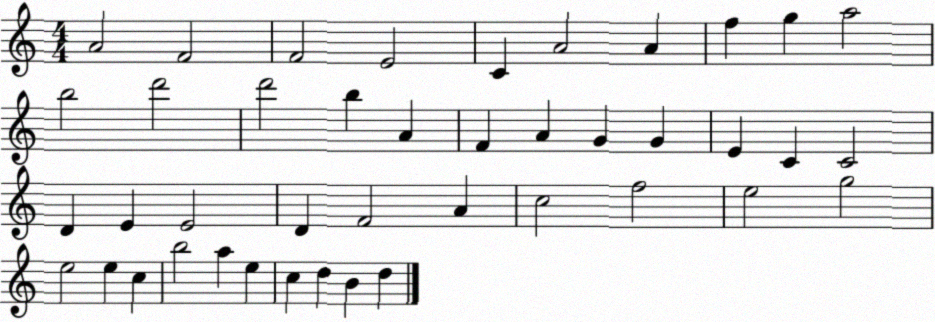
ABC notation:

X:1
T:
M:4/4
L:1/8
K:C
A4 F4 | F4 E4 | C2 A4 A2 | f2 g2 a4 |
b4 d'4 | d'4 b2 A2 | F2 A2 G2 G2 | E2 C2 C4 |
D2 E2 E4 | D2 F4 A2 | c4 f4 | e4 g4 |
e4 e2 c2 | b4 a2 e2 | c2 d2 B2 d2 |]